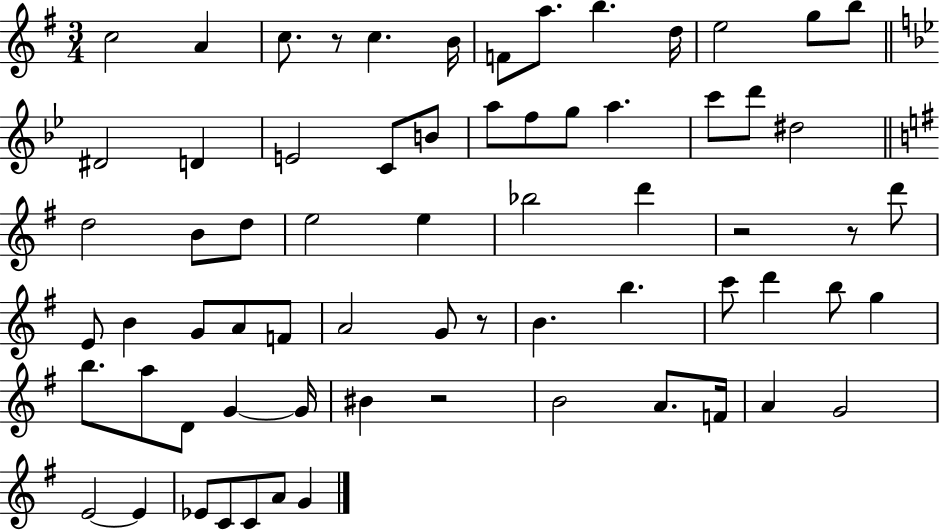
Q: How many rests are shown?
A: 5